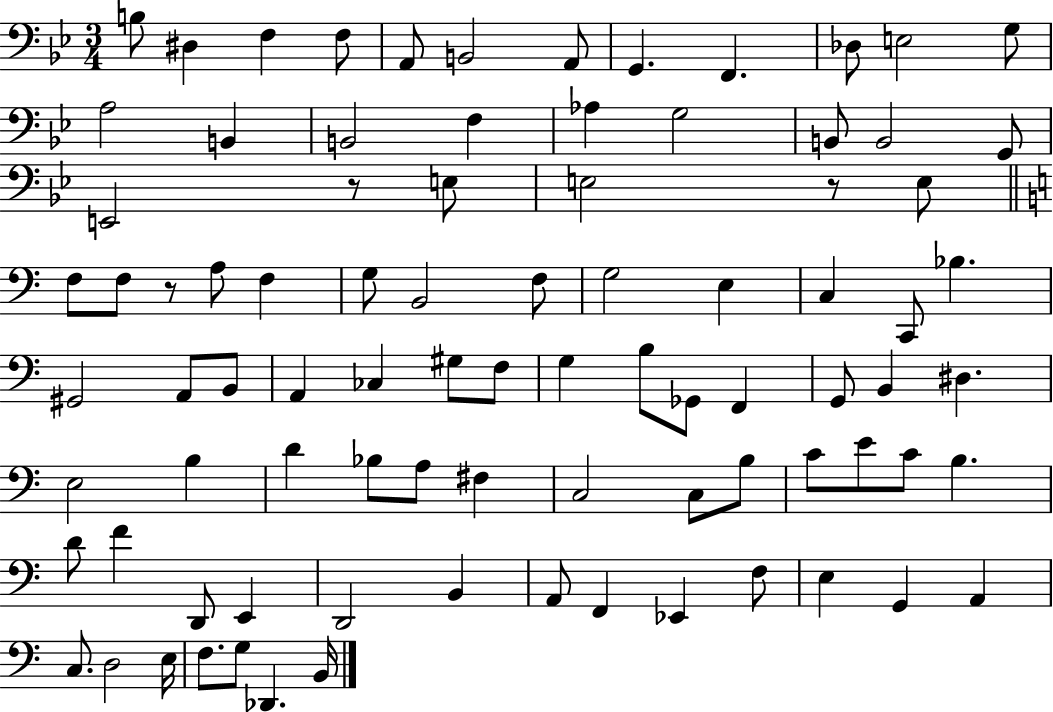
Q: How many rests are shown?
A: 3